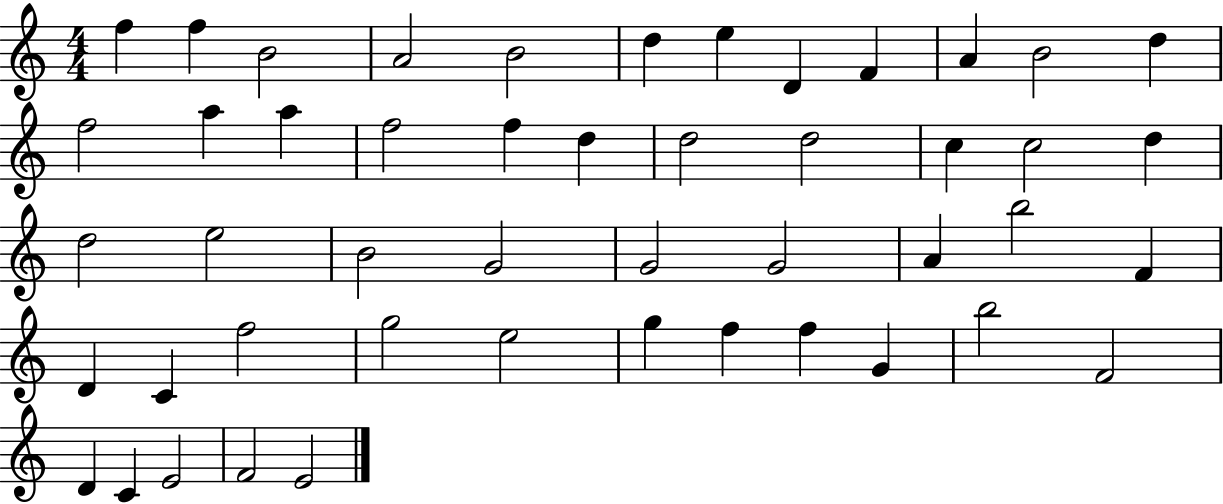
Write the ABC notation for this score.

X:1
T:
M:4/4
L:1/8
K:C
f2 f2 B4 | A4 B4 | d2 e2 D2 F2 | A2 B4 d2 |
f4 a2 a2 | f4 f2 d2 | d4 d4 | c2 c4 d2 |
d4 e4 | B4 G4 | G4 G4 | A2 b4 F2 |
D2 C2 f4 | g4 e4 | g2 f2 f2 G2 | b4 F4 |
D2 C2 E4 | F4 E4 |]